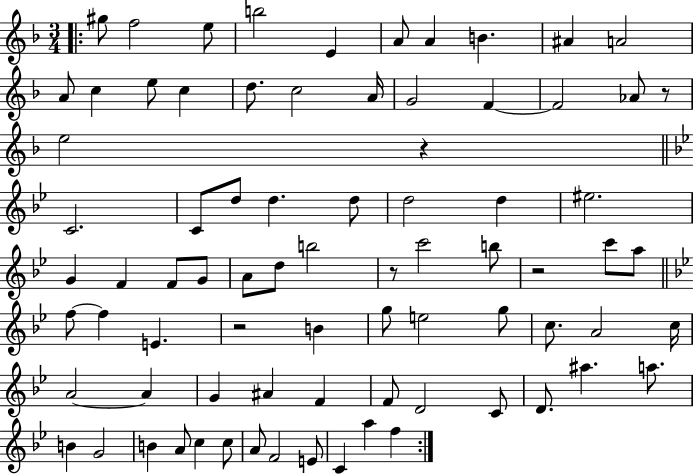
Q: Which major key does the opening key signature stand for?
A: F major